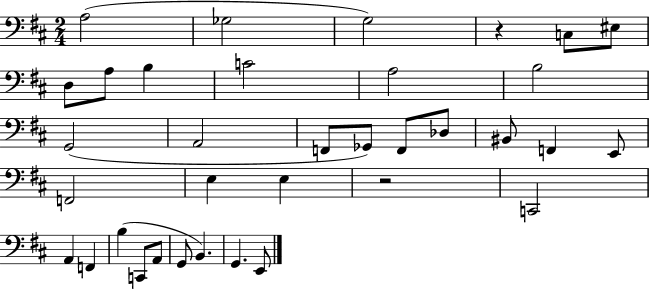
A3/h Gb3/h G3/h R/q C3/e E#3/e D3/e A3/e B3/q C4/h A3/h B3/h G2/h A2/h F2/e Gb2/e F2/e Db3/e B#2/e F2/q E2/e F2/h E3/q E3/q R/h C2/h A2/q F2/q B3/q C2/e A2/e G2/e B2/q. G2/q. E2/e